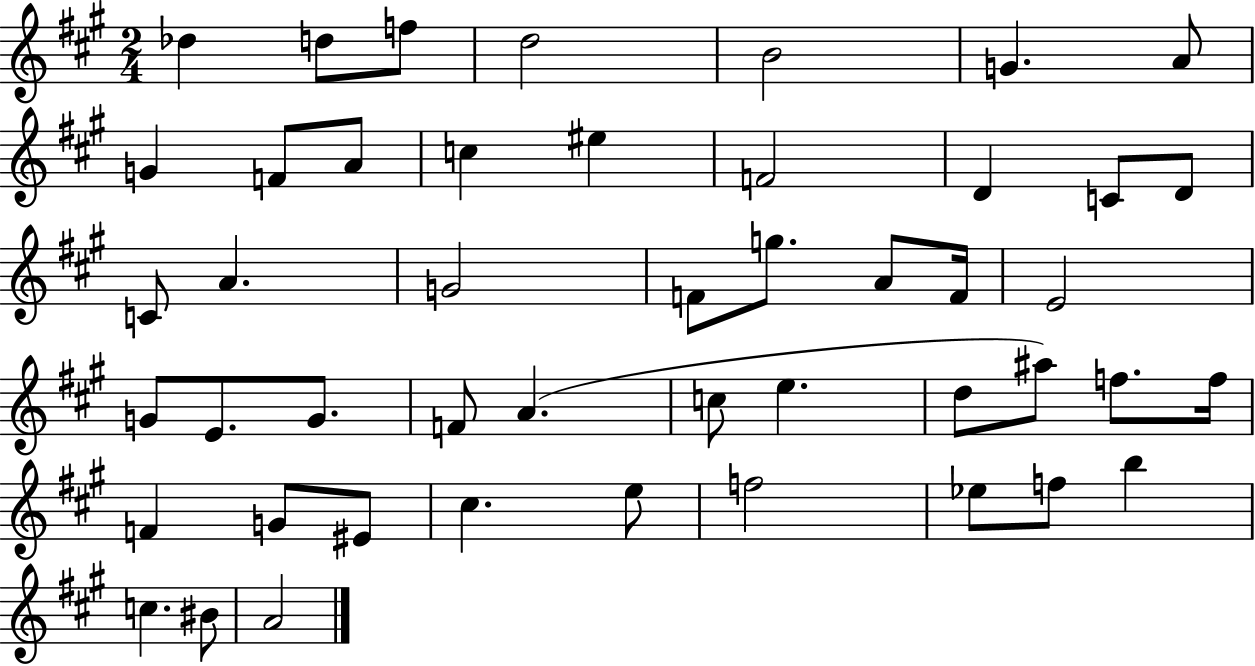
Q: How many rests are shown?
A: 0